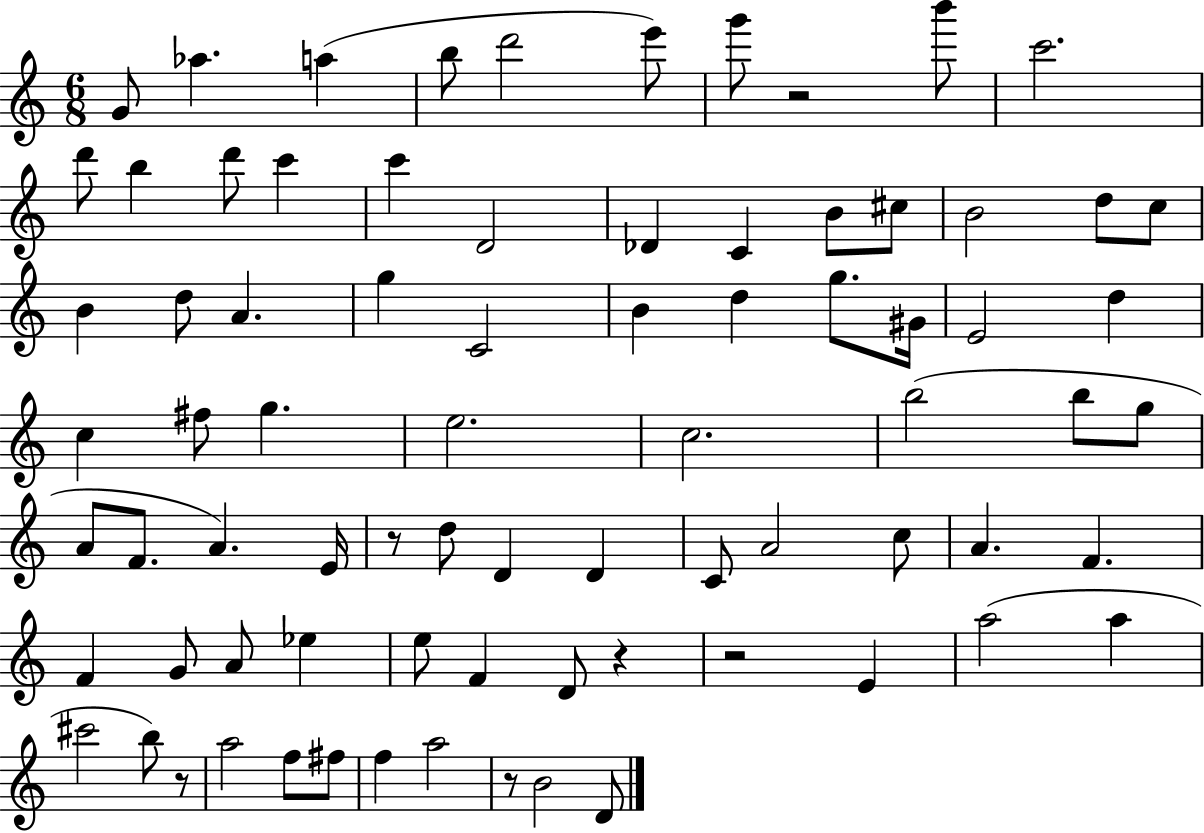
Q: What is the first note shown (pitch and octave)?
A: G4